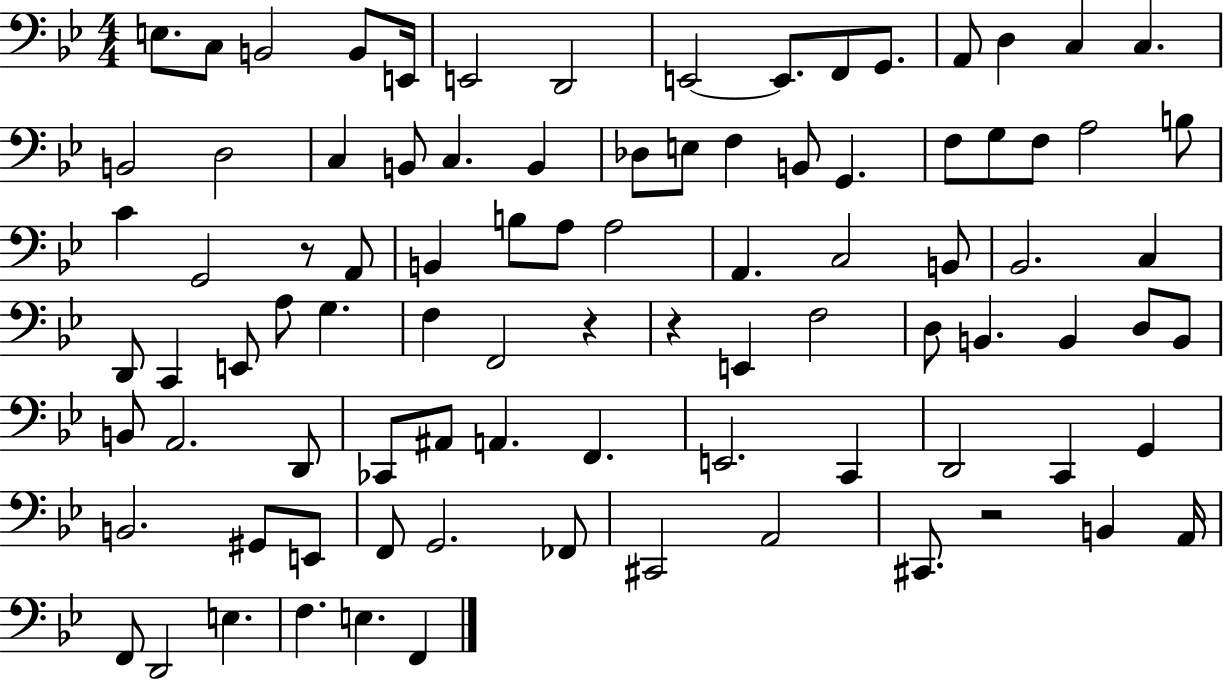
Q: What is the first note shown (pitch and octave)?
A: E3